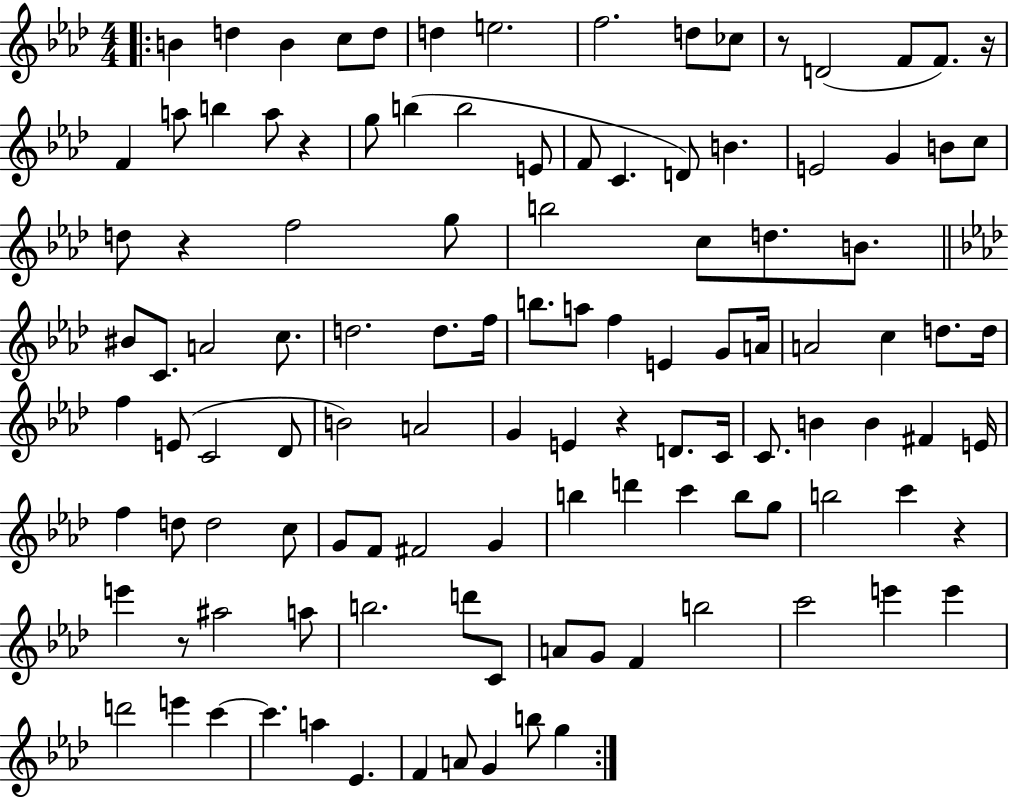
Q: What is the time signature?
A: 4/4